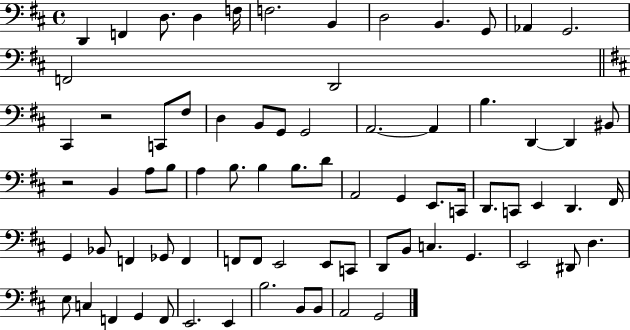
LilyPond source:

{
  \clef bass
  \time 4/4
  \defaultTimeSignature
  \key d \major
  d,4 f,4 d8. d4 f16 | f2. b,4 | d2 b,4. g,8 | aes,4 g,2. | \break f,2 d,2 | \bar "||" \break \key d \major cis,4 r2 c,8 fis8 | d4 b,8 g,8 g,2 | a,2.~ a,4 | b4. d,4~ d,4 bis,8 | \break r2 b,4 a8 b8 | a4 b8. b4 b8. d'8 | a,2 g,4 e,8. c,16 | d,8. c,8 e,4 d,4. fis,16 | \break g,4 bes,8 f,4 ges,8 f,4 | f,8 f,8 e,2 e,8 c,8 | d,8 b,8 c4. g,4. | e,2 dis,8 d4. | \break e8 c4 f,4 g,4 f,8 | e,2. e,4 | b2. b,8 b,8 | a,2 g,2 | \break \bar "|."
}